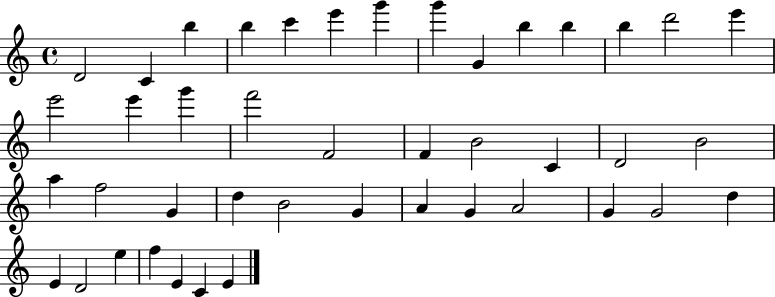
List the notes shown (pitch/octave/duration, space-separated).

D4/h C4/q B5/q B5/q C6/q E6/q G6/q G6/q G4/q B5/q B5/q B5/q D6/h E6/q E6/h E6/q G6/q F6/h F4/h F4/q B4/h C4/q D4/h B4/h A5/q F5/h G4/q D5/q B4/h G4/q A4/q G4/q A4/h G4/q G4/h D5/q E4/q D4/h E5/q F5/q E4/q C4/q E4/q